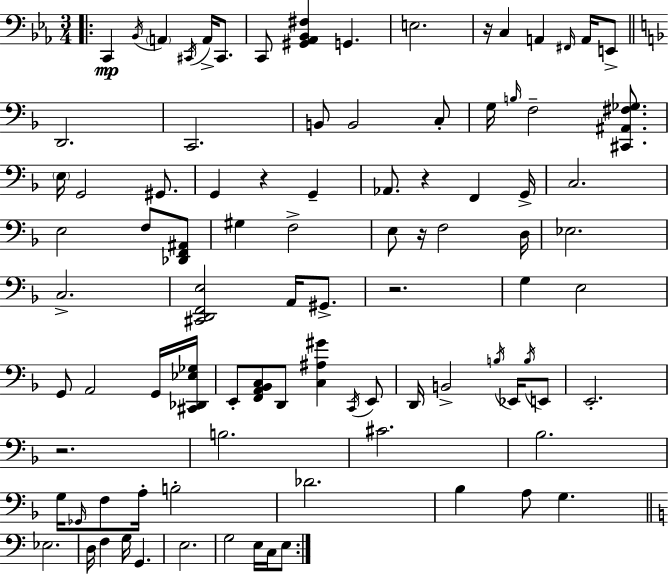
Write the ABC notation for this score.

X:1
T:
M:3/4
L:1/8
K:Cm clef=bass
|: !mp!C,,2 {/B,,/2} =A,,2 {/^C,,/2} !accent!=A,,/2 ^C,,3/2 | C,, [^G,,A,,B,,^F,]2 =G,,3 | =E,6 | z/2 C,2 =A,,2 {^F,,/2} =A,,/2 !accent!=E,, ||
K:Dm clef=bass
D,,6 | C,,6 | =B,, =B,,4 .C, | G,/2 {=B,/2} !tenuto!F,4 [^C,,^A,,^F,_G,]3/2 |
E,/2 G,,4 ^G,,3/2 | G,,2 z2 !tenuto!G,,2 | _A,,3/2 z2 F,,2 !accent!G,,/2 | C,6 |
E,4 F, [_D,,F,,^A,,] | ^G,2 !accent!F,4 | E, z/2 F,4 D,/2 | _E,6 |
!accent!C,6 | [^C,,D,,F,,E,]4 A,,/2 !accent!^G,,3/2 | z6 | G,2 E,4 |
G,, A,,4 G,,/2 [^C,,_D,,_E,_G,]/2 | .E,, [F,,A,,B,,C,] D,, [C,^A,^G]2 {/C,,/2} E,, | D,,/2 !accent!=B,,4 {/=B,/2} _E,,/2 {/=B,/2} =E,, | .E,,6 |
z6 | =B,6 | ^C6 | B,6 |
G,/2 {_G,,/2} F, .A,/2 .=B,4 | _D6 | B,2 A, G,3 ||
K:C clef=bass
_E,6 | D,/2 F,2 G,/2 G,,3 | E,6 | G,4 E,/2 C,/2 E, :|